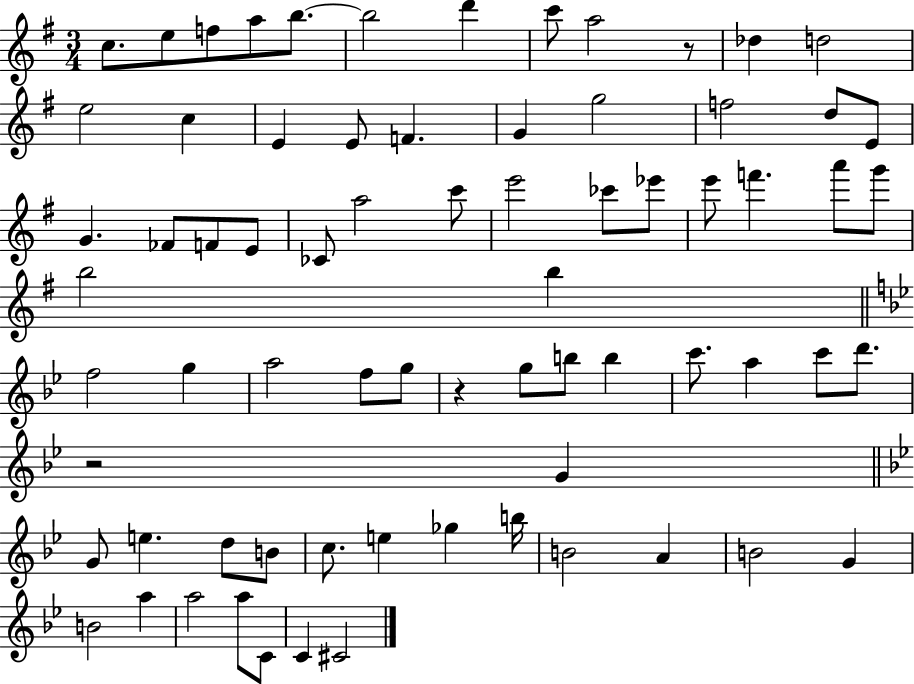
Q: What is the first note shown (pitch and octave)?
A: C5